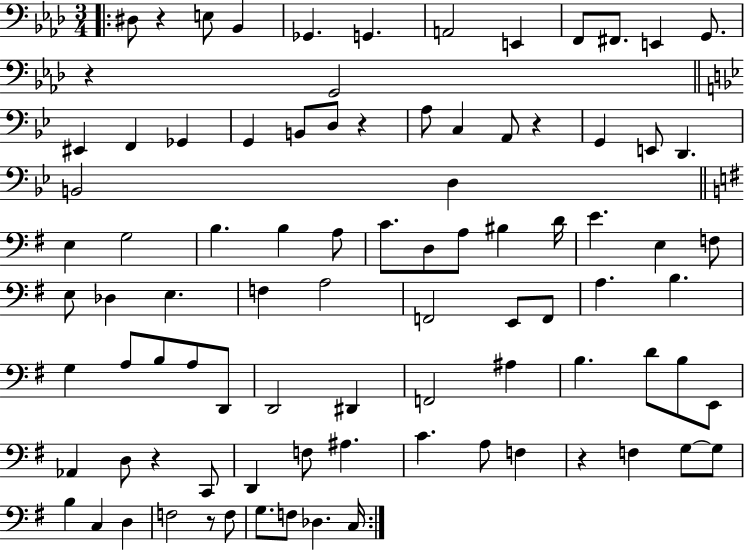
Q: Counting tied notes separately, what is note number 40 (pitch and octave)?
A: E3